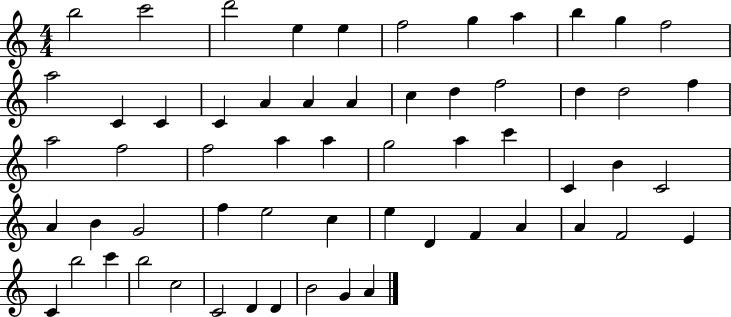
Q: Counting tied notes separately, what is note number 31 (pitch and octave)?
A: A5